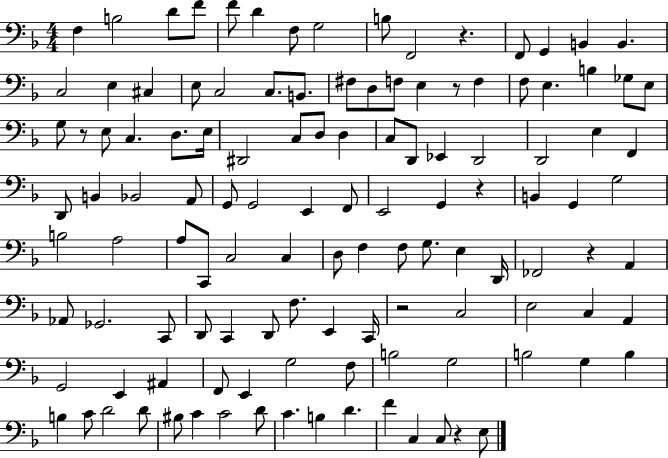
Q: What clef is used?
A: bass